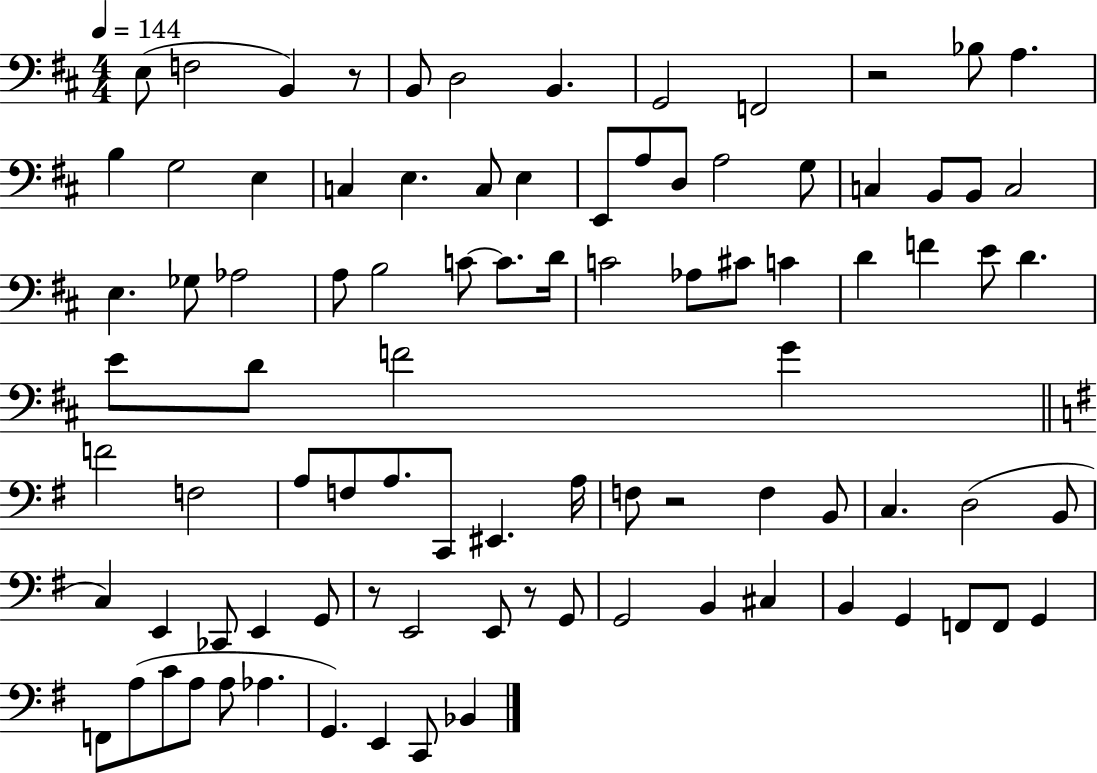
E3/e F3/h B2/q R/e B2/e D3/h B2/q. G2/h F2/h R/h Bb3/e A3/q. B3/q G3/h E3/q C3/q E3/q. C3/e E3/q E2/e A3/e D3/e A3/h G3/e C3/q B2/e B2/e C3/h E3/q. Gb3/e Ab3/h A3/e B3/h C4/e C4/e. D4/s C4/h Ab3/e C#4/e C4/q D4/q F4/q E4/e D4/q. E4/e D4/e F4/h G4/q F4/h F3/h A3/e F3/e A3/e. C2/e E#2/q. A3/s F3/e R/h F3/q B2/e C3/q. D3/h B2/e C3/q E2/q Cb2/e E2/q G2/e R/e E2/h E2/e R/e G2/e G2/h B2/q C#3/q B2/q G2/q F2/e F2/e G2/q F2/e A3/e C4/e A3/e A3/e Ab3/q. G2/q. E2/q C2/e Bb2/q